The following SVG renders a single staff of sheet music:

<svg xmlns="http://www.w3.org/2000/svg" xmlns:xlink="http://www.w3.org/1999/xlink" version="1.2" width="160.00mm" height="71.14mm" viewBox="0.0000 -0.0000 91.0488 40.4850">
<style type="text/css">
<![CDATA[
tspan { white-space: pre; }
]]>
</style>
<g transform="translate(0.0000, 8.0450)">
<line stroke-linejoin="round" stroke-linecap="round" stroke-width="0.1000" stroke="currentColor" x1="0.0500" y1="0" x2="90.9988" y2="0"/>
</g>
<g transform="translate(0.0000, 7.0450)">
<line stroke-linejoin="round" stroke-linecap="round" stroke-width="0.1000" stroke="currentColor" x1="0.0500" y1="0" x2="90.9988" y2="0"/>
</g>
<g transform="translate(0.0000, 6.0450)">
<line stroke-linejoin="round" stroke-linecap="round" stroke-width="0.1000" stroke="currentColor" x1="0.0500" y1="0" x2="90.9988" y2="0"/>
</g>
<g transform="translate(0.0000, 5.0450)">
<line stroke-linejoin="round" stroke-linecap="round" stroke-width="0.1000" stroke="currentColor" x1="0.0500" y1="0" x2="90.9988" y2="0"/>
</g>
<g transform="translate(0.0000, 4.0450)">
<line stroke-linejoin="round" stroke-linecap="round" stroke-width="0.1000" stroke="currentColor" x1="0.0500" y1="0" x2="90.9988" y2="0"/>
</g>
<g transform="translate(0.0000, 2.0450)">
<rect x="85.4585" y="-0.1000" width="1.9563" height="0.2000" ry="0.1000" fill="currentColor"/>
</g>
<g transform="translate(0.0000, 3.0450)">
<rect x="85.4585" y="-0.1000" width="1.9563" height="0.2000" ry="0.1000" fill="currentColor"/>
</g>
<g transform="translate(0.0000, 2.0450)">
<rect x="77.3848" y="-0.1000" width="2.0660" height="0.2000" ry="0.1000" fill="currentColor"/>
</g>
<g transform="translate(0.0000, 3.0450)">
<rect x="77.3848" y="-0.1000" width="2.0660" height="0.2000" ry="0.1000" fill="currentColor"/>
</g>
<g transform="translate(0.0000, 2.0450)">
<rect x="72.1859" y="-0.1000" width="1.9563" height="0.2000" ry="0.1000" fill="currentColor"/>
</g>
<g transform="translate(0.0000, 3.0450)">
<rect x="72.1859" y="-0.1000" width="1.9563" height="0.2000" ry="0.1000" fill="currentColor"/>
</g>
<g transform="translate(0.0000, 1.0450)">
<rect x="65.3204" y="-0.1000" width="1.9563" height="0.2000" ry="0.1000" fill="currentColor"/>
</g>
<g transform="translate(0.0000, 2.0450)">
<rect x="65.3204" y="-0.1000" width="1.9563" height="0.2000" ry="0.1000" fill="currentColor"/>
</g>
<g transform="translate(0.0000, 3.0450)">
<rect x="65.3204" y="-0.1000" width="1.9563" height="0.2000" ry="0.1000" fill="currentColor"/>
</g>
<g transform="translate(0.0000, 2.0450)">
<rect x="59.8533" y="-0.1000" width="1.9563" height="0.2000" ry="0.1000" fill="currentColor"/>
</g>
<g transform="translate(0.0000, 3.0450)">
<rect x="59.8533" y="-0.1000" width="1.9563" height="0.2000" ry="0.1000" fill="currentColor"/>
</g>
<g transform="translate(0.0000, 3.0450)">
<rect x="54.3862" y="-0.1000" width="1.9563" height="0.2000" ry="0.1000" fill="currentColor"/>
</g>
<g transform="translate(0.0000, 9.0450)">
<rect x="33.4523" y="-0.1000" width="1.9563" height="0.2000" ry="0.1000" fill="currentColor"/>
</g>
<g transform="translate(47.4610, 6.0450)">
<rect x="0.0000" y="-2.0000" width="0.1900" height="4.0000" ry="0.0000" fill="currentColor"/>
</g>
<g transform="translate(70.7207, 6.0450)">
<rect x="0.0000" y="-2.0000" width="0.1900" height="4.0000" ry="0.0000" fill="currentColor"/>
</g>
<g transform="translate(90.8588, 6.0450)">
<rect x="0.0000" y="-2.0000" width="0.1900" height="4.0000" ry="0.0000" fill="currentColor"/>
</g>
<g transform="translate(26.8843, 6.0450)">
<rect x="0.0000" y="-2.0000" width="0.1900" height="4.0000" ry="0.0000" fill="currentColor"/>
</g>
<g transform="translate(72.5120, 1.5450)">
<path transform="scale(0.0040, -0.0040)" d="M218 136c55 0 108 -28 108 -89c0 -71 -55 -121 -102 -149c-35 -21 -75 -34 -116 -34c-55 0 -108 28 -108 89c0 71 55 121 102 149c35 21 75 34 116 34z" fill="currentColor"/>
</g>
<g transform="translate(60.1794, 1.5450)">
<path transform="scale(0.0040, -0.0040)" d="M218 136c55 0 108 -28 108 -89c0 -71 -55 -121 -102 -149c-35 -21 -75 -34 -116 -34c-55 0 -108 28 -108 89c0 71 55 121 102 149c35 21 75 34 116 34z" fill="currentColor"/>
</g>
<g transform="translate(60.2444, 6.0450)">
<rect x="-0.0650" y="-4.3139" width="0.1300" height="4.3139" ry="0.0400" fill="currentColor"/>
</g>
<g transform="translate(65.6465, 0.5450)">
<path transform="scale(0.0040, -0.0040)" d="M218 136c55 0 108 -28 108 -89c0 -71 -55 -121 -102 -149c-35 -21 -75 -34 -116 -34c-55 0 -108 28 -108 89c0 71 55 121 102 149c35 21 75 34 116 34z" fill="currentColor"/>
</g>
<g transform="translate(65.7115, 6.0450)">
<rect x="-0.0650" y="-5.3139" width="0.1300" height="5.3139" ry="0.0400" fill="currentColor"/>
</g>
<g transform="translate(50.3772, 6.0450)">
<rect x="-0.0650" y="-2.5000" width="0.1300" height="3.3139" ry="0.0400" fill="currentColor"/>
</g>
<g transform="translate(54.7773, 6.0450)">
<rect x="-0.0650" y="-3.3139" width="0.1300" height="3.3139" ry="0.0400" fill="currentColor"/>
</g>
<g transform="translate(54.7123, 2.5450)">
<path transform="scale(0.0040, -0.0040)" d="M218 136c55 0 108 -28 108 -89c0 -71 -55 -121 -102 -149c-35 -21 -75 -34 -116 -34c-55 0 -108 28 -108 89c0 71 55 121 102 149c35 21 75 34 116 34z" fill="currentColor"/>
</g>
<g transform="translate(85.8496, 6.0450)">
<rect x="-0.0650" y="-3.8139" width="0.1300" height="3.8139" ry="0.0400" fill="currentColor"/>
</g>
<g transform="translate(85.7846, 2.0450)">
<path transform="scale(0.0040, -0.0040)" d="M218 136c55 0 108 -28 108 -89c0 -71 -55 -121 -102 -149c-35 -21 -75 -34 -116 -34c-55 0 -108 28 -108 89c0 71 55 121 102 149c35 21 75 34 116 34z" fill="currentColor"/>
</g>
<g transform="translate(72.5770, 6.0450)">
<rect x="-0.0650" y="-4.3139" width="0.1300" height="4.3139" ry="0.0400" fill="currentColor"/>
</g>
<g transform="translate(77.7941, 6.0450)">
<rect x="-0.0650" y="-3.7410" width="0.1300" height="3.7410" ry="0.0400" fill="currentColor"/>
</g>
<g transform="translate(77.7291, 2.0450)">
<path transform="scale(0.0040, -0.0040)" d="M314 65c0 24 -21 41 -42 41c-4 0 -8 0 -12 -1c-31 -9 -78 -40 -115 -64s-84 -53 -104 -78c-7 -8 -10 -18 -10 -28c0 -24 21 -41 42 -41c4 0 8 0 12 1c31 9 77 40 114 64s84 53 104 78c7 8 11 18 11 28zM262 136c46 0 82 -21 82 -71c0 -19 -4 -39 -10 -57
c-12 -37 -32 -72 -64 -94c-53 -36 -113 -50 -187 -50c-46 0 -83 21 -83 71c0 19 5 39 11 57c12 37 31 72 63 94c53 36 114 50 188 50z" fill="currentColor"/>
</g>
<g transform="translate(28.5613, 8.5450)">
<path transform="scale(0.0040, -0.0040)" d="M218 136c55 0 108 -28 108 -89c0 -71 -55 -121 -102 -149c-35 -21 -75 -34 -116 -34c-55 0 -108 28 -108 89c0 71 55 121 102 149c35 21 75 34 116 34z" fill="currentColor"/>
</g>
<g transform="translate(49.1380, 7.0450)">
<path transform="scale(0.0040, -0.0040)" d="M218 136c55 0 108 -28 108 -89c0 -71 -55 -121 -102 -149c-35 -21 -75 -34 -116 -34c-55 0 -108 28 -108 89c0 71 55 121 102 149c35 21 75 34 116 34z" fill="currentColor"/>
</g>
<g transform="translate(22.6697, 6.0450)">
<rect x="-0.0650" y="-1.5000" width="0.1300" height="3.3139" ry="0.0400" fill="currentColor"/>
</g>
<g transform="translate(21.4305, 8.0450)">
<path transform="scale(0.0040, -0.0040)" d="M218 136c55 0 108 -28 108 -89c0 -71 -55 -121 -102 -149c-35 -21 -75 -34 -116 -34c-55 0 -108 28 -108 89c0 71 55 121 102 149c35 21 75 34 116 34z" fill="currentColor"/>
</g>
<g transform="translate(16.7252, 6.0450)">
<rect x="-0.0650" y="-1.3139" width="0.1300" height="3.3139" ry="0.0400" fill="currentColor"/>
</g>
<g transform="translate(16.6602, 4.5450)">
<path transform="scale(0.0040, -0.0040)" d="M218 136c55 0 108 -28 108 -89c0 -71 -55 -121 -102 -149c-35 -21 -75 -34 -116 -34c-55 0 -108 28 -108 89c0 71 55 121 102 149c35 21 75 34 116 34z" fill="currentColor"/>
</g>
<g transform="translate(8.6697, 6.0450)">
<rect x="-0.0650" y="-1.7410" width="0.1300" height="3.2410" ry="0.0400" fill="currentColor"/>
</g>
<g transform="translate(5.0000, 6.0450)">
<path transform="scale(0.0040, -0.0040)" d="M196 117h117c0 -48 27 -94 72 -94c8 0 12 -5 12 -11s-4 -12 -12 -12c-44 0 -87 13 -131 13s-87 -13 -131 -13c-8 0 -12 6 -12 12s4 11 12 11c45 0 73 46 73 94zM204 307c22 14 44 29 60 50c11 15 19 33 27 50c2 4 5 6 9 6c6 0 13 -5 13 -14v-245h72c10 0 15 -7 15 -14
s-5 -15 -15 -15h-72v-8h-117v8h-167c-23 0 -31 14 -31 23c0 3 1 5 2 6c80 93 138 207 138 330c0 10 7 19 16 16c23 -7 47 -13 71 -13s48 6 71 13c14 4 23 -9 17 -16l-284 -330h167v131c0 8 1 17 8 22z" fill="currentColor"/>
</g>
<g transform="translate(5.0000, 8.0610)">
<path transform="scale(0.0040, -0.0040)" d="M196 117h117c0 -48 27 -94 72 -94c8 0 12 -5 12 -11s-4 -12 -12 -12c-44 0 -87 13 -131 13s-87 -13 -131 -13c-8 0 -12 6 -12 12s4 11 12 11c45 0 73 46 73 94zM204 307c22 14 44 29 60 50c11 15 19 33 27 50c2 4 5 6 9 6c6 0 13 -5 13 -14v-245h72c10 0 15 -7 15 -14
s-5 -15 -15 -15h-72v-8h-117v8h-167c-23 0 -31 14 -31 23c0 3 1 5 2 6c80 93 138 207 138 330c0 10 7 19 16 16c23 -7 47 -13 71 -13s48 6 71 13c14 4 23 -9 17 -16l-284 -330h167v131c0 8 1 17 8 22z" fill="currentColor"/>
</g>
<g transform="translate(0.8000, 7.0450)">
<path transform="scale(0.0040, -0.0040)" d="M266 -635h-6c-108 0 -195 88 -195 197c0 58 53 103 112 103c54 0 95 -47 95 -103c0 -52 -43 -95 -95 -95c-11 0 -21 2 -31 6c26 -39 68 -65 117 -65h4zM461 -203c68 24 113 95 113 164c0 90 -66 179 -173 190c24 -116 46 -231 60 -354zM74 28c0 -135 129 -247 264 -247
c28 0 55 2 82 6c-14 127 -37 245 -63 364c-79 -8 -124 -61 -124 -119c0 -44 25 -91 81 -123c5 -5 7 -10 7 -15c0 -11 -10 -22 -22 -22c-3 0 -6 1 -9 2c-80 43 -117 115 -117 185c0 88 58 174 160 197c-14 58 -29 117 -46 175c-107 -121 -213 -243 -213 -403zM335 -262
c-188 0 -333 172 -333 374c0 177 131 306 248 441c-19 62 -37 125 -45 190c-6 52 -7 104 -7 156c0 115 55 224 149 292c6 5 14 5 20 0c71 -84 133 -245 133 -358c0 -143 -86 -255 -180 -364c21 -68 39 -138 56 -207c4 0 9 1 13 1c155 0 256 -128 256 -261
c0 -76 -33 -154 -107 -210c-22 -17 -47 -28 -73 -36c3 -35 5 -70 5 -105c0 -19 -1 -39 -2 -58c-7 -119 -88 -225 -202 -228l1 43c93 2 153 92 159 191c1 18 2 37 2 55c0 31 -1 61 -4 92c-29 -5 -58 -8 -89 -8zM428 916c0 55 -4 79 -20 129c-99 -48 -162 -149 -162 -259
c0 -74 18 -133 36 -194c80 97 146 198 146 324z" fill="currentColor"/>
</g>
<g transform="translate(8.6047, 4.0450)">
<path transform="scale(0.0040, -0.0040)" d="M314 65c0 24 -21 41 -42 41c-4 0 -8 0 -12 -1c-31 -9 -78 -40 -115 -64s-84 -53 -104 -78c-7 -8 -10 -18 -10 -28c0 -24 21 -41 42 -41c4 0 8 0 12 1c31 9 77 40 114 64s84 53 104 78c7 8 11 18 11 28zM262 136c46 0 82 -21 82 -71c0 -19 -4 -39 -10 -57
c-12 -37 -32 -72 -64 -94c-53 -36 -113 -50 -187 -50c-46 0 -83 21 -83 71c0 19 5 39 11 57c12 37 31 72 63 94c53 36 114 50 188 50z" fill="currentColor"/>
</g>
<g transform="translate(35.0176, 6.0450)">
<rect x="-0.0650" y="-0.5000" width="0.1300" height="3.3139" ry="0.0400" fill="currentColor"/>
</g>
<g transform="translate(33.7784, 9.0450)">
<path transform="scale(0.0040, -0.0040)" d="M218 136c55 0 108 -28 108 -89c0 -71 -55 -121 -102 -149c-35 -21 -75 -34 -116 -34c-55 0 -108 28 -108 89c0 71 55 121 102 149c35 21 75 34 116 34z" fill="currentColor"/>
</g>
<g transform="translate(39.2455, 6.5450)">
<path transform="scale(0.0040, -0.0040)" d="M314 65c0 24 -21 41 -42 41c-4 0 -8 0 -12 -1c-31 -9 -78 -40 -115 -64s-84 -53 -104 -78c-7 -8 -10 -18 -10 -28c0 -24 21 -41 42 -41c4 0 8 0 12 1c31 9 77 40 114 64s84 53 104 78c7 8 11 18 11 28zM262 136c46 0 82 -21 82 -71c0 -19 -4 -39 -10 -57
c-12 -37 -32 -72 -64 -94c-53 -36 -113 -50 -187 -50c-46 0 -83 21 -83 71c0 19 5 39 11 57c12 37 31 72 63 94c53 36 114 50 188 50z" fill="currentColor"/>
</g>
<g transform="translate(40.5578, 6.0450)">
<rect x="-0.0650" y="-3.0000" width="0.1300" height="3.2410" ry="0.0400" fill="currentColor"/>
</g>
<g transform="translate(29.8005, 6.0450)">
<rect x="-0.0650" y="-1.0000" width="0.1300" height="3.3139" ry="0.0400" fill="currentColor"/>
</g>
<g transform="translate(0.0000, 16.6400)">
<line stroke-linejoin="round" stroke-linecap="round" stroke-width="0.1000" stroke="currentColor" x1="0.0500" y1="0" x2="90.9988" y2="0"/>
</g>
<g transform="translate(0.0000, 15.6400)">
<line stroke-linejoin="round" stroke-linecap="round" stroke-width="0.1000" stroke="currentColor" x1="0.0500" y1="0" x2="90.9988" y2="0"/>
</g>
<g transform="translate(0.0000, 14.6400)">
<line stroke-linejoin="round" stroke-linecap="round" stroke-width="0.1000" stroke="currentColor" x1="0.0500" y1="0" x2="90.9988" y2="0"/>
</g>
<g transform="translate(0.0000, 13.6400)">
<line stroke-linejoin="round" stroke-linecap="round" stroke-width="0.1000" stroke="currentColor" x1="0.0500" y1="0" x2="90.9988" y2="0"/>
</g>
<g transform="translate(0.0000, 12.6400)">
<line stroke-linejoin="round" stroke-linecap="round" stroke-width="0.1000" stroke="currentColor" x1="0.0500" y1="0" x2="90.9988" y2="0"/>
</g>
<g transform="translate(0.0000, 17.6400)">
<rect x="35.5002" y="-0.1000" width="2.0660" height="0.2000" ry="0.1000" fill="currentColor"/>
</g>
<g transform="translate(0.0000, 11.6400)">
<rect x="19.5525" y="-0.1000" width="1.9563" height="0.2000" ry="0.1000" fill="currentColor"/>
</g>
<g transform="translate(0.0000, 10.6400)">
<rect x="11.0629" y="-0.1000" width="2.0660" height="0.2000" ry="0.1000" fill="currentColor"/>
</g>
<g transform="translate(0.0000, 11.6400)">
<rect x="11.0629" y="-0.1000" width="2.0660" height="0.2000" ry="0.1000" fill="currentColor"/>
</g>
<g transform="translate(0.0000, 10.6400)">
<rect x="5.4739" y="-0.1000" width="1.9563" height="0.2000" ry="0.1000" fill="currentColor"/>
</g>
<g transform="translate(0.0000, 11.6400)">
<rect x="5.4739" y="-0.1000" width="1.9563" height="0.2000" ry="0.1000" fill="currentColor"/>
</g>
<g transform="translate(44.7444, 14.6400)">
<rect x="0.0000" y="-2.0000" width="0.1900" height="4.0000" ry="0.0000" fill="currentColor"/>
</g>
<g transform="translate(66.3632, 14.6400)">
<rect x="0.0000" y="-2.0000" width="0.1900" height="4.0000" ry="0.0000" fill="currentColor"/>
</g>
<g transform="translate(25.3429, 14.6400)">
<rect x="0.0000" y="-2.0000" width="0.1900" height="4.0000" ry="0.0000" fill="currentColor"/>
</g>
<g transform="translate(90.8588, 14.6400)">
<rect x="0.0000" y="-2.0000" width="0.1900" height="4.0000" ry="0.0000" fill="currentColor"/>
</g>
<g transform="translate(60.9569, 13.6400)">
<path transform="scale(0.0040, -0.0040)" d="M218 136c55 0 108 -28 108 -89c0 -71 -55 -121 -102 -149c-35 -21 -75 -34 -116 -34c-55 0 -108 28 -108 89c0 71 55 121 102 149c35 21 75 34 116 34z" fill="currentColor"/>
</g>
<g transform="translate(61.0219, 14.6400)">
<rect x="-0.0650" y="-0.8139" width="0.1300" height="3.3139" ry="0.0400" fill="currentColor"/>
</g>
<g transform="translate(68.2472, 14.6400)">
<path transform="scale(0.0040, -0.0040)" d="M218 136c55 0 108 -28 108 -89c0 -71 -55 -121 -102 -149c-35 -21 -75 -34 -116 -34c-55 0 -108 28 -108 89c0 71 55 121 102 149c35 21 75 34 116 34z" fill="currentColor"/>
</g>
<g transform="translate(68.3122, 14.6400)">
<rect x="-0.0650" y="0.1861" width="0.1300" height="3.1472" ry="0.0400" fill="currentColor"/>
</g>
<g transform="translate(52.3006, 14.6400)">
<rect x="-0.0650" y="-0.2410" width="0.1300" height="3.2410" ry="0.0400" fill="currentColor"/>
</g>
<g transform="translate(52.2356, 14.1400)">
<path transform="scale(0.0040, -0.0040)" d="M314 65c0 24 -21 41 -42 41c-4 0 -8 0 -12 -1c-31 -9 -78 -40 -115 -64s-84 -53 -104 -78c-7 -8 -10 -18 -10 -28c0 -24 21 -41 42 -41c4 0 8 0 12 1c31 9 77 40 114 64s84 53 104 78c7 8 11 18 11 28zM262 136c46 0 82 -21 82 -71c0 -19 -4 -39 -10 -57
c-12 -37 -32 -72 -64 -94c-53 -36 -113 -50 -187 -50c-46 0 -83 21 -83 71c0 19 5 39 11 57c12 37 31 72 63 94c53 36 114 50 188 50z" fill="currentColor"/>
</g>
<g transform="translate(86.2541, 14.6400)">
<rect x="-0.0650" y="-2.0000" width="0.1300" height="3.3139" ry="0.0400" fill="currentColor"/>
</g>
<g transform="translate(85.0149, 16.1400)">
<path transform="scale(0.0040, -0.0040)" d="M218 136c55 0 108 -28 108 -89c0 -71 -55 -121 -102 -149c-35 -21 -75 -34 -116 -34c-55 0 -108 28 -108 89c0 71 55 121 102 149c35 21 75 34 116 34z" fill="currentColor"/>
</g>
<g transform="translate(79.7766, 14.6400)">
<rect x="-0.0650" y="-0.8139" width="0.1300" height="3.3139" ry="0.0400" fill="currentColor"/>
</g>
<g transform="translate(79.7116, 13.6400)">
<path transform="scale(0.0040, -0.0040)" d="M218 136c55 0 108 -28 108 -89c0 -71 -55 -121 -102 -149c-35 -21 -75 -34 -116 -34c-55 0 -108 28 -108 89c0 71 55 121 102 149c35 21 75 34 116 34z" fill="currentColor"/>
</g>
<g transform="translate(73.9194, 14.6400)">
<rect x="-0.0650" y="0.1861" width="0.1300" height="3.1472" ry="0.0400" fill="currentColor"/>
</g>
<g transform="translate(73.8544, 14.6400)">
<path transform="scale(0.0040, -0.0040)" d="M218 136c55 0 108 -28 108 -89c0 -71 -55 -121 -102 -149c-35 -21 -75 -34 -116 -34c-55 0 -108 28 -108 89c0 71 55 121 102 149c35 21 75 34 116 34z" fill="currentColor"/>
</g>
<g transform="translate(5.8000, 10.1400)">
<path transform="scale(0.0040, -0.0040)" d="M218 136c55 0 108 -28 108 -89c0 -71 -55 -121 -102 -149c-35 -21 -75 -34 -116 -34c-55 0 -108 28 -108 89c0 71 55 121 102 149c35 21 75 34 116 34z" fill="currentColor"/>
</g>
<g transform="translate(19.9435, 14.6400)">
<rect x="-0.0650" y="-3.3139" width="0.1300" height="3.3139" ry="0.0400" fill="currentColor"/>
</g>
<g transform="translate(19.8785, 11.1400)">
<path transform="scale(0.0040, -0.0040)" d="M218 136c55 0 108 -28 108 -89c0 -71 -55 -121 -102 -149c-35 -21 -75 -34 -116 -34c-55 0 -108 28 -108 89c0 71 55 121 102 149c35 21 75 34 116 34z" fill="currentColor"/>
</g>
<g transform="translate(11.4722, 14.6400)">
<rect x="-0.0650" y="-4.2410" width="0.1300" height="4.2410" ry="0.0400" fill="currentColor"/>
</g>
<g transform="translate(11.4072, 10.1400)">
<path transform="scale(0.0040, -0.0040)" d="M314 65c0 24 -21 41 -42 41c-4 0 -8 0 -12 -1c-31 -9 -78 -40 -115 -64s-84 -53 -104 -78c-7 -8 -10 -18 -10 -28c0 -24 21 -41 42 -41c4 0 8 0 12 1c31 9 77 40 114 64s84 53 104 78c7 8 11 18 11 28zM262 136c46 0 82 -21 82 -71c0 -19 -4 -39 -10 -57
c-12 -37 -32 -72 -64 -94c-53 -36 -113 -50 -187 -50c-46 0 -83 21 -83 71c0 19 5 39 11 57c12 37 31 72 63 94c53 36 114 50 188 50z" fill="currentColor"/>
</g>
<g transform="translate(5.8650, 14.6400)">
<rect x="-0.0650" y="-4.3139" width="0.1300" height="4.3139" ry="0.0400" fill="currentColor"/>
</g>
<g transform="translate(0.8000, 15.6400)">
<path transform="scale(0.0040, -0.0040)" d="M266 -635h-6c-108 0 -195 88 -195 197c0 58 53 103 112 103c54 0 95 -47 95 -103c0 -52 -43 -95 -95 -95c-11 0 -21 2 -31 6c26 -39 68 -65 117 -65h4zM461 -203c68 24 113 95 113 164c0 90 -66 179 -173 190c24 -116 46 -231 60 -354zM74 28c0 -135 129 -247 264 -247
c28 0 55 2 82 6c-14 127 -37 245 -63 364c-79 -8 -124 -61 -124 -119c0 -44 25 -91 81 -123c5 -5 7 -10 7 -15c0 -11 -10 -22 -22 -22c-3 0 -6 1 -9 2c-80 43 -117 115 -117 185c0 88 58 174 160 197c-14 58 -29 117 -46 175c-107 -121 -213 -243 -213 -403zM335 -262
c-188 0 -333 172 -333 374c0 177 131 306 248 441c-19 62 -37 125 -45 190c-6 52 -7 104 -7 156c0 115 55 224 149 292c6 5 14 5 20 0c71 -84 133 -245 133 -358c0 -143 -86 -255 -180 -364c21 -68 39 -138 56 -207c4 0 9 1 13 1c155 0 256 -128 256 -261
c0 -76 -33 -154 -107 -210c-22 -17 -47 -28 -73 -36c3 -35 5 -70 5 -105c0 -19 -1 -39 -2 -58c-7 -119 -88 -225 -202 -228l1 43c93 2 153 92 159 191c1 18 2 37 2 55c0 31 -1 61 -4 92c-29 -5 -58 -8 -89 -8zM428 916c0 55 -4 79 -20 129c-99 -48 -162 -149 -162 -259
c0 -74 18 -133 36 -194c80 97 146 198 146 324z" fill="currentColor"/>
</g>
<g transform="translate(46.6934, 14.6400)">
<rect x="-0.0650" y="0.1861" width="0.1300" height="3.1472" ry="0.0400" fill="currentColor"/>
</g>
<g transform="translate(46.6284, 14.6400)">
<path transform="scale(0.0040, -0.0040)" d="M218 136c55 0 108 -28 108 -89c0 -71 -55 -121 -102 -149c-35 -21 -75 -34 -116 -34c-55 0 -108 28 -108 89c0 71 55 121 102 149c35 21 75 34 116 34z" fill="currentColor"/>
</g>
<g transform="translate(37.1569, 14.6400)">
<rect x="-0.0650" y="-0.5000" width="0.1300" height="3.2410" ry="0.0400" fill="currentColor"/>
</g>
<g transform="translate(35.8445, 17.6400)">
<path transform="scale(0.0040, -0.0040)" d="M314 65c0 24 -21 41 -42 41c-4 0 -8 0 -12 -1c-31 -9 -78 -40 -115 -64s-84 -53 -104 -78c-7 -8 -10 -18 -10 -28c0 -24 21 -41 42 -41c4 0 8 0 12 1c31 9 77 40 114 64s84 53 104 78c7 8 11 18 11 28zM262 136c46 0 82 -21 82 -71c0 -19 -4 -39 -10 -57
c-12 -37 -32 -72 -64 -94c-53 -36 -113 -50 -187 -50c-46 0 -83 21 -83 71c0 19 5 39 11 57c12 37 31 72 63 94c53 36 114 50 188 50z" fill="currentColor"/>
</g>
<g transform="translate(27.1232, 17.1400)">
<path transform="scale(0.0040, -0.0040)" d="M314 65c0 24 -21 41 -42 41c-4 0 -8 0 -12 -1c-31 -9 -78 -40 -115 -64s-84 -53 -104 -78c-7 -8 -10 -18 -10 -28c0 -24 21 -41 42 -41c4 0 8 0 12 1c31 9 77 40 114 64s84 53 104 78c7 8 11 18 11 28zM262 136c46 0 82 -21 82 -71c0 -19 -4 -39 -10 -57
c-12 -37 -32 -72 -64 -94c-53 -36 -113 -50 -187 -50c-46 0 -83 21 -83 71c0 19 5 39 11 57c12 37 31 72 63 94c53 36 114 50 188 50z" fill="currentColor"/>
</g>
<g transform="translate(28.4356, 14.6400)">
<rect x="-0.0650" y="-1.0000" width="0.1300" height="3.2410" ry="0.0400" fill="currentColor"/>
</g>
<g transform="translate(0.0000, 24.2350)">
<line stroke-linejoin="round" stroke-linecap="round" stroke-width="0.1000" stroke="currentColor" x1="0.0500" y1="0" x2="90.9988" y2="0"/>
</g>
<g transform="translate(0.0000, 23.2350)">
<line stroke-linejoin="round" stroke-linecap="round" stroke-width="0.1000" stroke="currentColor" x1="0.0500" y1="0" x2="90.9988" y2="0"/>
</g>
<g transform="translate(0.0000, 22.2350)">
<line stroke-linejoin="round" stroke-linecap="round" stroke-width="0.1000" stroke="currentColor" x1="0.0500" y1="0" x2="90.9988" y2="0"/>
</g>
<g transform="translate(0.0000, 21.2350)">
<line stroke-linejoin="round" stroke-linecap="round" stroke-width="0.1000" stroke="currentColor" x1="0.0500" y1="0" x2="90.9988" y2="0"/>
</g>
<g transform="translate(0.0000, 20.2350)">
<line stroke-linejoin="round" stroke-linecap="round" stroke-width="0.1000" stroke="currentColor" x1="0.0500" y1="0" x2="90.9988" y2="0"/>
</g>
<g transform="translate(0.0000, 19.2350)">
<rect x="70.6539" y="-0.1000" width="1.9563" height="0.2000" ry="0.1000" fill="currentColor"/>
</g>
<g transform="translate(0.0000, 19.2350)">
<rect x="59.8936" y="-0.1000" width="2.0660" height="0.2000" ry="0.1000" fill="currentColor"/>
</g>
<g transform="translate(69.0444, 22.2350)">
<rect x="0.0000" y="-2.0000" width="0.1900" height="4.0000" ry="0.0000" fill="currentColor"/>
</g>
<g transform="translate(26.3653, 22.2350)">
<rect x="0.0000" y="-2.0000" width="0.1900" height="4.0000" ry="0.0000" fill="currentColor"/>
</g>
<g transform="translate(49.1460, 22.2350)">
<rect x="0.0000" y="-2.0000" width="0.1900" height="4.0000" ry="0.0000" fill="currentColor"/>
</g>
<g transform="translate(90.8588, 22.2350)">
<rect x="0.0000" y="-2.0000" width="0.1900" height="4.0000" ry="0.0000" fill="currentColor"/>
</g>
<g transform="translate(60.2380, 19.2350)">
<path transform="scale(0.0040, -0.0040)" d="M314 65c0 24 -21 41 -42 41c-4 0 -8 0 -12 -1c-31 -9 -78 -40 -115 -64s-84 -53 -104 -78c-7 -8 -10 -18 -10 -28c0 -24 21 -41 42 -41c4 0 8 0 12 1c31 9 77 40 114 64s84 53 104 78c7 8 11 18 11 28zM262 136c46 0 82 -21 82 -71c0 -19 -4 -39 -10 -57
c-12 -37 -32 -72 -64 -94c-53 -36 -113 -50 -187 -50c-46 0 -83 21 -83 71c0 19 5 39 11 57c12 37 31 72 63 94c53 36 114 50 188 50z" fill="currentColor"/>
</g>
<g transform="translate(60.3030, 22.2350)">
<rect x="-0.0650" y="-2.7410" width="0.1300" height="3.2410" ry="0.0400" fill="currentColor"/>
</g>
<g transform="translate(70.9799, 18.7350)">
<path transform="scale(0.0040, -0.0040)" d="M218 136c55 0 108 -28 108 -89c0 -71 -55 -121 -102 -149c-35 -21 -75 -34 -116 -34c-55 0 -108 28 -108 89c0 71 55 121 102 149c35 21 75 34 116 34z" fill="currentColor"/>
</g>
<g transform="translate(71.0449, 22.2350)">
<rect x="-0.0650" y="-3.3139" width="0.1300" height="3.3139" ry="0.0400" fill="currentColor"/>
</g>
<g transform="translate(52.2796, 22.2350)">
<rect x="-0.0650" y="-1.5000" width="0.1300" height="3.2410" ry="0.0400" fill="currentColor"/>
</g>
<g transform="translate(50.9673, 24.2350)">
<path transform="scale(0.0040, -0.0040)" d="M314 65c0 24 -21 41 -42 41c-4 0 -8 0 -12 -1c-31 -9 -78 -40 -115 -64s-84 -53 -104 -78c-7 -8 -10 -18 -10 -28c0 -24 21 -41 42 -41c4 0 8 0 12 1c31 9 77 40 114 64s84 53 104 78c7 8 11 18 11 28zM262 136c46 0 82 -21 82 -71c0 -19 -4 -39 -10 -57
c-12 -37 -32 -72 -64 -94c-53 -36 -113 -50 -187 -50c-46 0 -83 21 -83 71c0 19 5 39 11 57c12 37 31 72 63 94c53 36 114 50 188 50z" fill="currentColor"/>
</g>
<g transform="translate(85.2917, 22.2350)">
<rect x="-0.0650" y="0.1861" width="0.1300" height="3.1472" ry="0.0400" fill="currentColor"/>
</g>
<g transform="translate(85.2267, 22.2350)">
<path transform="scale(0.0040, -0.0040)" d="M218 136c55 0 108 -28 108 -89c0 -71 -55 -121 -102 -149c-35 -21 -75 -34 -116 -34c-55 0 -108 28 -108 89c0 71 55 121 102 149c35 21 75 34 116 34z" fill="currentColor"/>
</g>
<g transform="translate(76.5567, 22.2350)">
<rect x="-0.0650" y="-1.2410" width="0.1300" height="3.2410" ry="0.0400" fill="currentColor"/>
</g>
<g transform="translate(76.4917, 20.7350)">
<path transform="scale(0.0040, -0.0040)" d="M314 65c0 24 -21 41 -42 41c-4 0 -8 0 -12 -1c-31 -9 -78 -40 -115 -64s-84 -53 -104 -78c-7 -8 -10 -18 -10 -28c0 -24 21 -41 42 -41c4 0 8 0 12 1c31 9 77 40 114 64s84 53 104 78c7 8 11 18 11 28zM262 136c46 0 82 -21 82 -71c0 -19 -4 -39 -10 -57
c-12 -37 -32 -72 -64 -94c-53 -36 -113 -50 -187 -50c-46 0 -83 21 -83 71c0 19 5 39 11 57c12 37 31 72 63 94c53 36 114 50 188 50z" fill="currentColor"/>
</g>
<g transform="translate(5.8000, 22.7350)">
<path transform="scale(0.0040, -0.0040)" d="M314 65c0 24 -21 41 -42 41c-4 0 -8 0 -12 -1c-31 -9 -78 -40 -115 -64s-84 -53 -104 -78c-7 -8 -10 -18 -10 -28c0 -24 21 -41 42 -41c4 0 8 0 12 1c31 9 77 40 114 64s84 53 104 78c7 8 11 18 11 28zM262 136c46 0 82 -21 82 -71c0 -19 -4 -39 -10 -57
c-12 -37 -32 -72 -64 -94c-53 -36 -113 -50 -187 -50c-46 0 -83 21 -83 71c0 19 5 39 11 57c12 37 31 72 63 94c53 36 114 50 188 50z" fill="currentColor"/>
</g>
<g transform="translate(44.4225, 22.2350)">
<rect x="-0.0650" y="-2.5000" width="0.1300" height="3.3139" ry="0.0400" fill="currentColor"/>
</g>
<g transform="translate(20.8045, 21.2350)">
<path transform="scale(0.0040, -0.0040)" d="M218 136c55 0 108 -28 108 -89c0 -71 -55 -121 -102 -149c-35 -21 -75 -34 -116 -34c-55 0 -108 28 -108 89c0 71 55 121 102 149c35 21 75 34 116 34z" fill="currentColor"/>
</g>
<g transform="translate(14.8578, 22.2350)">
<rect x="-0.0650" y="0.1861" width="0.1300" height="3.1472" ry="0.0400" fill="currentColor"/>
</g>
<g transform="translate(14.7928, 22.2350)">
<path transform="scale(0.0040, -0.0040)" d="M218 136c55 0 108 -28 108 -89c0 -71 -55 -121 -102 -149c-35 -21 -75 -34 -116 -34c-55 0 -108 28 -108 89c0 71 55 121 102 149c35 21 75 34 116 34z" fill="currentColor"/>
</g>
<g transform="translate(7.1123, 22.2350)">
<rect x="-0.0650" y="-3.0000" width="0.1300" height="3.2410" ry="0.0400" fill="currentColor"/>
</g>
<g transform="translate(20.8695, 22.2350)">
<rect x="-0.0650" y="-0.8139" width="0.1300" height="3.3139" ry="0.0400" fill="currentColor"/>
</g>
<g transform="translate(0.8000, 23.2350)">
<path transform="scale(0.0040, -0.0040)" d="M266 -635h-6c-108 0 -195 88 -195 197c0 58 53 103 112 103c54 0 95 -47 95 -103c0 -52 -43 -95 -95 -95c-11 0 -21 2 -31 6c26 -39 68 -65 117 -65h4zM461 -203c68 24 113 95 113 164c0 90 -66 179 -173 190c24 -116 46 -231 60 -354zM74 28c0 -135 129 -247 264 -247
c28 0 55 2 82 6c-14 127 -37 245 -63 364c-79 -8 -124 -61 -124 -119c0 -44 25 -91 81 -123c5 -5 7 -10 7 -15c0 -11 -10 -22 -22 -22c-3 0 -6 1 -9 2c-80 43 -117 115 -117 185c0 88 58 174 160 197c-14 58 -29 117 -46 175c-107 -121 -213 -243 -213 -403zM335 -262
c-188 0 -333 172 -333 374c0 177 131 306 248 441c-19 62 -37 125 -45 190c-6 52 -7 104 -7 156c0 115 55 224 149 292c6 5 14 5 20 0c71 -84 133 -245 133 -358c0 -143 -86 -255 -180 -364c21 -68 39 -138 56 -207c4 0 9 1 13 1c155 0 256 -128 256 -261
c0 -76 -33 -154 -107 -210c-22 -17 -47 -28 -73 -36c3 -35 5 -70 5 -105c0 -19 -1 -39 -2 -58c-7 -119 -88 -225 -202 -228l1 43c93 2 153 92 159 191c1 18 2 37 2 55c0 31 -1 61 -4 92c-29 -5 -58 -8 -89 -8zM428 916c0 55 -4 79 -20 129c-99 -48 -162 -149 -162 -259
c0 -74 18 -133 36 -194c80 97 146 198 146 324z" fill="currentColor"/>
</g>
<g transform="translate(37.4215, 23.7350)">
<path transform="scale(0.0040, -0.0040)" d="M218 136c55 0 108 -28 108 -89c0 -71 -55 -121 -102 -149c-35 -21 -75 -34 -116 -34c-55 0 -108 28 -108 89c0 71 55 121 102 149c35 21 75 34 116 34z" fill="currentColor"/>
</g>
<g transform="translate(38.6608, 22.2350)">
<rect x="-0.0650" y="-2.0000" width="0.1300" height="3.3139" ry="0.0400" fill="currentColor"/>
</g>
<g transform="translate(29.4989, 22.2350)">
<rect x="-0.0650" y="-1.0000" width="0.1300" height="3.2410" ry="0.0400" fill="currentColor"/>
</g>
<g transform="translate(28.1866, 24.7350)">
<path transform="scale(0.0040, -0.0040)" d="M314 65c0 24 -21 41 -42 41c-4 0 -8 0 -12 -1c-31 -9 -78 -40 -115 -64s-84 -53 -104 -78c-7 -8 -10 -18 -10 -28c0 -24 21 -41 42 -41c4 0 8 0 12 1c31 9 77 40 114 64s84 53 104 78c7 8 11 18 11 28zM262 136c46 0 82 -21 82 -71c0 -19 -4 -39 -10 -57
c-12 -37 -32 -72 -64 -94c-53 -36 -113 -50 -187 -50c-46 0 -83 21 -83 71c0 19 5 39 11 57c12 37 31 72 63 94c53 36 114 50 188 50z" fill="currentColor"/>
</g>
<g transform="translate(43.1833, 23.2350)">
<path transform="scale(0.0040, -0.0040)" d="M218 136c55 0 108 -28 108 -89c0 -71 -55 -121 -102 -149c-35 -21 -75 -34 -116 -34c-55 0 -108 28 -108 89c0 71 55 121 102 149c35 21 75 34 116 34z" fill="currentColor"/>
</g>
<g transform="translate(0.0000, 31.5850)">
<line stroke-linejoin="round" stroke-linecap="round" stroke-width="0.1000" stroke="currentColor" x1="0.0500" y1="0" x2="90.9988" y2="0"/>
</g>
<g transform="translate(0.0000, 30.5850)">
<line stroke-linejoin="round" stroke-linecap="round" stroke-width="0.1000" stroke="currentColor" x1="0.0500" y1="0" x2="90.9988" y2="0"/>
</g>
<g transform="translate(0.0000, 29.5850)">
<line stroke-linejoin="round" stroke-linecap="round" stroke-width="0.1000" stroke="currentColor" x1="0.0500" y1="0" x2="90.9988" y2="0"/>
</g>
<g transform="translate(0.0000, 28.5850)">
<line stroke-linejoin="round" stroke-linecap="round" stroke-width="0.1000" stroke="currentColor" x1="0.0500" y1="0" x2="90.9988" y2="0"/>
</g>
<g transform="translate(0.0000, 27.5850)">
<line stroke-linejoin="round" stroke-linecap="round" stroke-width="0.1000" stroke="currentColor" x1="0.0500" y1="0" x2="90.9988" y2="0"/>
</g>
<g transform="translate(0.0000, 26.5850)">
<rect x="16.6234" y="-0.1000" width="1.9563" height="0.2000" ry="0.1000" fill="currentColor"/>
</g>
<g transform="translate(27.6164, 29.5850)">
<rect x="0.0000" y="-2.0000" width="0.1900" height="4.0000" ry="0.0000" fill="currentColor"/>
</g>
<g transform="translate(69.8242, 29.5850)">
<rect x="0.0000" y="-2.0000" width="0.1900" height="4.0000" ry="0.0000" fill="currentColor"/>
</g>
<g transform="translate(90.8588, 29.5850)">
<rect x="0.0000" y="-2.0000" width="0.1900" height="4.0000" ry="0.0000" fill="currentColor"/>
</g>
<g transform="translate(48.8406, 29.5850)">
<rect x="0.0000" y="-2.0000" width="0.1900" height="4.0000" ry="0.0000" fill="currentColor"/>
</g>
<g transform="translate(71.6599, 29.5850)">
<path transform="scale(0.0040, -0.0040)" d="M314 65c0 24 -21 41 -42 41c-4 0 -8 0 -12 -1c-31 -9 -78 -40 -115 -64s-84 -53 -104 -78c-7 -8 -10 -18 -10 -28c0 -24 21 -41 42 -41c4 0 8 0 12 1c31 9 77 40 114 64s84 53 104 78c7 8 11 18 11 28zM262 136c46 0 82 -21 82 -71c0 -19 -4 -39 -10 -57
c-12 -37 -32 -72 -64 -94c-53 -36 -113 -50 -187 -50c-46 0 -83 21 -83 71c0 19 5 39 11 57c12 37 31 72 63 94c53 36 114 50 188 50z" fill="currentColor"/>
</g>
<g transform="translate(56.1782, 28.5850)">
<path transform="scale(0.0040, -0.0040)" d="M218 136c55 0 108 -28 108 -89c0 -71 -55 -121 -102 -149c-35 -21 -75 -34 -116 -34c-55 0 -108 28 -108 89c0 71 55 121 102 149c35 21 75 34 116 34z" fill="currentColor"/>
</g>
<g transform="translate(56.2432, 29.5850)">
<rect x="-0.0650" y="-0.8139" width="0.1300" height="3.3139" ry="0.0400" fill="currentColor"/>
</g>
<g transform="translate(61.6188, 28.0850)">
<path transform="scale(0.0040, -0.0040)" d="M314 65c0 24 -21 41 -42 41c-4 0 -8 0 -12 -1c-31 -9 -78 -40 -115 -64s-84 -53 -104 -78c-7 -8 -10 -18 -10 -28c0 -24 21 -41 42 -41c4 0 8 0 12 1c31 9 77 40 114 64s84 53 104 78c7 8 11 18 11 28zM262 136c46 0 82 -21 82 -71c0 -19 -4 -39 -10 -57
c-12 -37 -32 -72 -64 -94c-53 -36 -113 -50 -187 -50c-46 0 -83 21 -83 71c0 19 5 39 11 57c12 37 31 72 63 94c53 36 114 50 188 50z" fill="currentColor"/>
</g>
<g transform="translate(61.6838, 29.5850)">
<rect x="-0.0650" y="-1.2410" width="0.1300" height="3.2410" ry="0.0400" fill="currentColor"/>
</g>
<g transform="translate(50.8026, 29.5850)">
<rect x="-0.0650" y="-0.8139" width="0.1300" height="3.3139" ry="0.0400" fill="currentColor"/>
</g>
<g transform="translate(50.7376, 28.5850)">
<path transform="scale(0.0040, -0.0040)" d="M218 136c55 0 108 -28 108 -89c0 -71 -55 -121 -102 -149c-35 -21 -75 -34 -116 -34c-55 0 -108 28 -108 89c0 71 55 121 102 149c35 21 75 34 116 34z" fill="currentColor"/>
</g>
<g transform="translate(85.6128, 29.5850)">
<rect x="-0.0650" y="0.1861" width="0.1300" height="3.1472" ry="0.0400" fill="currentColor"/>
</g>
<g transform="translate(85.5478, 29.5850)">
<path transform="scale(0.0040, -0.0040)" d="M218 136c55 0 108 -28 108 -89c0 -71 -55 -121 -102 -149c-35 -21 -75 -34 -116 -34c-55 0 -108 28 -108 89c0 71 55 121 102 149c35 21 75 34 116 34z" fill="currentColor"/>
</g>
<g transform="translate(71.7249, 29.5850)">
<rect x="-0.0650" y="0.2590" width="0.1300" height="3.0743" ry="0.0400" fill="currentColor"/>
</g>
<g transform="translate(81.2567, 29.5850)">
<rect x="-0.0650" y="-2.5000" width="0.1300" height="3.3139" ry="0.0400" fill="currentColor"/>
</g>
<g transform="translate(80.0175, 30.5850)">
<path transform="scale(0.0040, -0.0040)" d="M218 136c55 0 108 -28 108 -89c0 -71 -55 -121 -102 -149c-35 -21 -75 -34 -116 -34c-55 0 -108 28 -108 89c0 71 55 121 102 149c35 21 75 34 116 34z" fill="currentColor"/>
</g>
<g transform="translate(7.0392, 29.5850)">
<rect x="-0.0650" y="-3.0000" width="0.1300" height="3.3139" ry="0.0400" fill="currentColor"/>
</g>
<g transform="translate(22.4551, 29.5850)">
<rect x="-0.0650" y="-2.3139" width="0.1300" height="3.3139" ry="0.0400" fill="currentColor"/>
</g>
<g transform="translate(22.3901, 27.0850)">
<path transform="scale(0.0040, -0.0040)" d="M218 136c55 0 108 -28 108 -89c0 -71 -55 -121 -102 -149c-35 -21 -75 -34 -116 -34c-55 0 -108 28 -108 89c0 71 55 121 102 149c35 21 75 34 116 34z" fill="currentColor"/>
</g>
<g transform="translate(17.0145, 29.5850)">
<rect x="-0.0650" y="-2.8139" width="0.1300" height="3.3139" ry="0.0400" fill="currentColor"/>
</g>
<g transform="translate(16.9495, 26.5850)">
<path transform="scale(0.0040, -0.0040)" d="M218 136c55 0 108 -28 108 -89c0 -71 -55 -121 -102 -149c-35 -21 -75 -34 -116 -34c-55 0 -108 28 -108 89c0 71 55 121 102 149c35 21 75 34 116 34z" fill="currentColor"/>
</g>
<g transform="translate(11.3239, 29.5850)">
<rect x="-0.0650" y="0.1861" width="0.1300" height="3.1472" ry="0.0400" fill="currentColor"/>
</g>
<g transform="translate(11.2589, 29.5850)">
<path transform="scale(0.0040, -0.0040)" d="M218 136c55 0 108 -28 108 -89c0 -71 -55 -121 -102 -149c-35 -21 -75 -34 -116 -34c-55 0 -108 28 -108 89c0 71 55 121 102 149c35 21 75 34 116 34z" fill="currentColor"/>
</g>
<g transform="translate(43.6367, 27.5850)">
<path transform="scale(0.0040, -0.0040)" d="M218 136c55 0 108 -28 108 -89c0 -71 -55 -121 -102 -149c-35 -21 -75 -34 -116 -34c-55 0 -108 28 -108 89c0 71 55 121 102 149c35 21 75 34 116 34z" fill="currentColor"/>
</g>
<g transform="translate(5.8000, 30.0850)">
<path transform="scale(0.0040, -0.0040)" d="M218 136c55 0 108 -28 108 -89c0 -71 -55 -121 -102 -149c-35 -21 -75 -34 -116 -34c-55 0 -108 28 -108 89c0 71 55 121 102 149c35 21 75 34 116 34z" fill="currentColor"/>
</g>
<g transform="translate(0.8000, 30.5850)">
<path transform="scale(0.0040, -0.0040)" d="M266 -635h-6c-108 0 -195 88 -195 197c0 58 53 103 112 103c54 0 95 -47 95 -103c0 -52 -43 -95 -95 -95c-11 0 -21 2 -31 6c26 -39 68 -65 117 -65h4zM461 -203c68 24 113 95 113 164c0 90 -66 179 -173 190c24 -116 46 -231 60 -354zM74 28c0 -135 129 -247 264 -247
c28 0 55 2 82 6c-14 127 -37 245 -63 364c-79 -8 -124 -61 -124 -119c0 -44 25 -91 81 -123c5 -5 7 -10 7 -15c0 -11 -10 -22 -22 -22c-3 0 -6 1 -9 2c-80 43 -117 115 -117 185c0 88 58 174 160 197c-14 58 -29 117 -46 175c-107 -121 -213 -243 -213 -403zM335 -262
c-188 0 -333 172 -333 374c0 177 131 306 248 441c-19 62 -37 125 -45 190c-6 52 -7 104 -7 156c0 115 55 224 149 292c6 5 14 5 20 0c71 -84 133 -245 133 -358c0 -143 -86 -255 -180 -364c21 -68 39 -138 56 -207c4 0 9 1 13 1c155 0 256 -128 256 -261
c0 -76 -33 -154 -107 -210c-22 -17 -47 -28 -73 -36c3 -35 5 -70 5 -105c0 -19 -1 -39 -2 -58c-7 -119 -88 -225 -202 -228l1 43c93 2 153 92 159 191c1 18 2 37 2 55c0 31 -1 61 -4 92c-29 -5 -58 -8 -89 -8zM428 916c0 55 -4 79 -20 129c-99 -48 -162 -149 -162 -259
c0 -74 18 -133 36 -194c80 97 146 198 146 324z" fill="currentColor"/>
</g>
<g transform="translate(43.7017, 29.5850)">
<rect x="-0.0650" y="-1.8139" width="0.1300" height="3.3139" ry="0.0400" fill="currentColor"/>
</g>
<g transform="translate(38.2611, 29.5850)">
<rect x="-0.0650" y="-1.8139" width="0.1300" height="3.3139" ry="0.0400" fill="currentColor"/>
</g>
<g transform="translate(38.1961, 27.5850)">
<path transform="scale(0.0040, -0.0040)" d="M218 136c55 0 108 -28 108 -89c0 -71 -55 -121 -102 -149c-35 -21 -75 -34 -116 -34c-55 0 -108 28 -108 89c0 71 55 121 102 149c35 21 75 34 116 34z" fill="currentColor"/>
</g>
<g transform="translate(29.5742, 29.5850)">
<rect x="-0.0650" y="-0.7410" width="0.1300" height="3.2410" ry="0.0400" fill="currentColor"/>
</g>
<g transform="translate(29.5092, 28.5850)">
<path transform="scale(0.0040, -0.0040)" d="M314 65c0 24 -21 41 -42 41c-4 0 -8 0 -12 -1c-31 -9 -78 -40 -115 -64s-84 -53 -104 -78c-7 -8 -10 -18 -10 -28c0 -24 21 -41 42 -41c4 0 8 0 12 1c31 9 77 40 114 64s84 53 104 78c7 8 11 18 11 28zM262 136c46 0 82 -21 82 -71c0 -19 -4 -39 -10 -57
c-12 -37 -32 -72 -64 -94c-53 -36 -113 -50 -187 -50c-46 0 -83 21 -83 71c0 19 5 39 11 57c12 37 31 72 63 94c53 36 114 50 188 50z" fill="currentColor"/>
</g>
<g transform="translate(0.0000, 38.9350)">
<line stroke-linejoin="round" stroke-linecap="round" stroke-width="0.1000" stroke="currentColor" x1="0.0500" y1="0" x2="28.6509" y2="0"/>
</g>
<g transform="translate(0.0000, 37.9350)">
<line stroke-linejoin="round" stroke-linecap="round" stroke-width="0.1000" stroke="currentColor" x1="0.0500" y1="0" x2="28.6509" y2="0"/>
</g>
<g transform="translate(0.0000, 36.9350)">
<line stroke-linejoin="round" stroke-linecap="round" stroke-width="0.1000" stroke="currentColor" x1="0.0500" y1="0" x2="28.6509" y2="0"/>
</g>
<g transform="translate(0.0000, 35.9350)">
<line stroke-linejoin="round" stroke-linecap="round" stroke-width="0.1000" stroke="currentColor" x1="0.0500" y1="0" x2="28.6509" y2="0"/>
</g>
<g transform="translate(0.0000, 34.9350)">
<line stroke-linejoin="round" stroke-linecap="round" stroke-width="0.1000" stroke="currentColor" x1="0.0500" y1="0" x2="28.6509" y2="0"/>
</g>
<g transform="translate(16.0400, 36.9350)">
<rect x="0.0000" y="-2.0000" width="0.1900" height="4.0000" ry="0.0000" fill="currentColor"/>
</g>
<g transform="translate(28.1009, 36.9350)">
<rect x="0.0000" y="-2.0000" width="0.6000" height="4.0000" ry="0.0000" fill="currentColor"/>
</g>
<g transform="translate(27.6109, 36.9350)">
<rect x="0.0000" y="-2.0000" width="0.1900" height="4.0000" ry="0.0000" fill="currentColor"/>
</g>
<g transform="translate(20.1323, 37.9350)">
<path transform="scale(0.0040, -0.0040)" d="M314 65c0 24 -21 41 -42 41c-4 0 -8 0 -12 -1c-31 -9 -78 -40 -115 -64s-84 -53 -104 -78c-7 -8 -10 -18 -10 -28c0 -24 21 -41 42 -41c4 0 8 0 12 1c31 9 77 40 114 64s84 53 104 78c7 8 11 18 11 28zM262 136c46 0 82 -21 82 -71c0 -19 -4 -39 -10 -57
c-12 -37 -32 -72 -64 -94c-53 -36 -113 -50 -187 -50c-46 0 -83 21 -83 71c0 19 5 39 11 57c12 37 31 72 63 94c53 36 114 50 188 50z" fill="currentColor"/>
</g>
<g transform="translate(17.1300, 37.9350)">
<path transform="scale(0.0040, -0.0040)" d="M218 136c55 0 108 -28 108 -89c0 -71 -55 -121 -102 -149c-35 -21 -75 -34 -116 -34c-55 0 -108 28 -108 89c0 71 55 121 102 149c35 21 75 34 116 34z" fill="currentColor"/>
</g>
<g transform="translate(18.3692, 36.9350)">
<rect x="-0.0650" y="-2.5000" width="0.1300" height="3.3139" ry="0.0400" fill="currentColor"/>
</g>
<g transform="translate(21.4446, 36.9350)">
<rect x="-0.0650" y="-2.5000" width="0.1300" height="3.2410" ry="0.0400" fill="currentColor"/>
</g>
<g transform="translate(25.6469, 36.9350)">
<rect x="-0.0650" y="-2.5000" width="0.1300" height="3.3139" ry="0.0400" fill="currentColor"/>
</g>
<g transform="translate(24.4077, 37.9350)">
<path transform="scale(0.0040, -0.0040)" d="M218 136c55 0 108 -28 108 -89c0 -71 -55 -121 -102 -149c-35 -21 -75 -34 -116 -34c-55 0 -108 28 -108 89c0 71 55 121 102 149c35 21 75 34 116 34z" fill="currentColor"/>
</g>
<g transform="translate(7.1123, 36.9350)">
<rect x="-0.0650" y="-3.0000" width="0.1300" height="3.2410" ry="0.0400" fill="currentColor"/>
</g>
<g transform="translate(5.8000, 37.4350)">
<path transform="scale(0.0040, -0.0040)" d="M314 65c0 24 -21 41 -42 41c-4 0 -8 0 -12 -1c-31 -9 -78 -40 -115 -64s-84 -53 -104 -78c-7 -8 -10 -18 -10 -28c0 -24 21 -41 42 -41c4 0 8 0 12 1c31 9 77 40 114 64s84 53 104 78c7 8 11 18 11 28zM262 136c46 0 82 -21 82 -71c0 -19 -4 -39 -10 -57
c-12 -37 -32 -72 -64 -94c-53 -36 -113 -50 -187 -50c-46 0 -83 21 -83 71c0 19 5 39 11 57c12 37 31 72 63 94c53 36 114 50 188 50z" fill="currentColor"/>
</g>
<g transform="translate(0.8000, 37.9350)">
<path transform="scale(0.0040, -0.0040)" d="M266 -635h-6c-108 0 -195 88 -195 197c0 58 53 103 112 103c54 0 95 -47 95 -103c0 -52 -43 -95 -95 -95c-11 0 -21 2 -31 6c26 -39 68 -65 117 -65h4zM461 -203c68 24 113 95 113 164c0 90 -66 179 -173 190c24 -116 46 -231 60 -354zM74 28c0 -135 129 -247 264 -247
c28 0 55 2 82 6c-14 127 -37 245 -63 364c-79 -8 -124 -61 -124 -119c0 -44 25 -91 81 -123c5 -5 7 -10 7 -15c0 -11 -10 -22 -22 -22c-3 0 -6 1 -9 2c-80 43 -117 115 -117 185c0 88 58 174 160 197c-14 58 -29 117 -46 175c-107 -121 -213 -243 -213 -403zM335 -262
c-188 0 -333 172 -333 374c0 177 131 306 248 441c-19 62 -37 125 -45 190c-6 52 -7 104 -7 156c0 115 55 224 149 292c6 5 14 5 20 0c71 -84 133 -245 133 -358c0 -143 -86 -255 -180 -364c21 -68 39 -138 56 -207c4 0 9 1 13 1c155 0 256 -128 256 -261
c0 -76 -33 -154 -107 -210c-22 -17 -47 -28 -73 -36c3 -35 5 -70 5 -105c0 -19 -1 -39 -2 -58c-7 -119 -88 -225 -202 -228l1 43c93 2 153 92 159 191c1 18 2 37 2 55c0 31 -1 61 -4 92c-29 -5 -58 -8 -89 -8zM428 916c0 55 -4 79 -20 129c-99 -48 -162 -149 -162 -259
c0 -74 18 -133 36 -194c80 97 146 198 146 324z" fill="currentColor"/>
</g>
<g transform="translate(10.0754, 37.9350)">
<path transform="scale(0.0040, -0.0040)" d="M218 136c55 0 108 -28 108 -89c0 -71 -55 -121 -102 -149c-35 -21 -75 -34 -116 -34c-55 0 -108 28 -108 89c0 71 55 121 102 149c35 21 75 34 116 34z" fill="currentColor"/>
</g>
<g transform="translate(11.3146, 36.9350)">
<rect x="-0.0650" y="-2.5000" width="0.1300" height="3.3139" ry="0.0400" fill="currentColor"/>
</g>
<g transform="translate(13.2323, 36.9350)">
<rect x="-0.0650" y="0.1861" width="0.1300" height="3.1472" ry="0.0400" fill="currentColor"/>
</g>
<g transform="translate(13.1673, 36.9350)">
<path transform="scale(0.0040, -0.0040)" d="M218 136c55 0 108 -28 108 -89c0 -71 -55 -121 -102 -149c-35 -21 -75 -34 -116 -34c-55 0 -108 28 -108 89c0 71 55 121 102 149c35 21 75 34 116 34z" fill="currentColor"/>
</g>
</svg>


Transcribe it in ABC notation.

X:1
T:
M:4/4
L:1/8
K:C
f4 e2 E2 | D2 C2 A4 | G2 b2 d'2 f'2 | d'2 c'4 c'2 |
d'2 d'4 b2 | D4 C4 | B2 c4 d2 | B2 B2 d2 F2 |
A4 B2 d2 | D4 F2 G2 | E4 a4 | b2 e4 B2 |
A2 B2 a2 g2 | d4 f2 f2 | d2 d2 e4 | B4 G2 B2 |
A4 G2 B2 | G2 G4 G2 |]